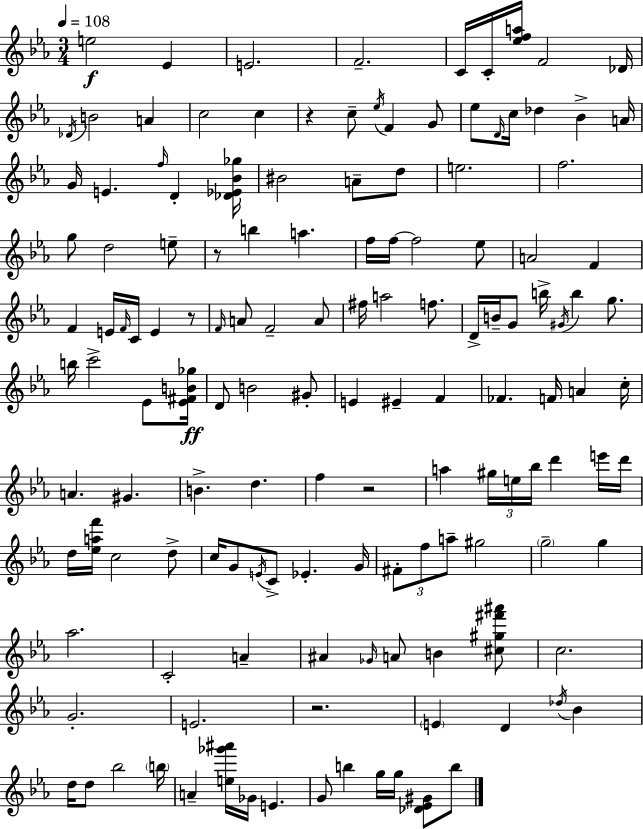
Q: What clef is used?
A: treble